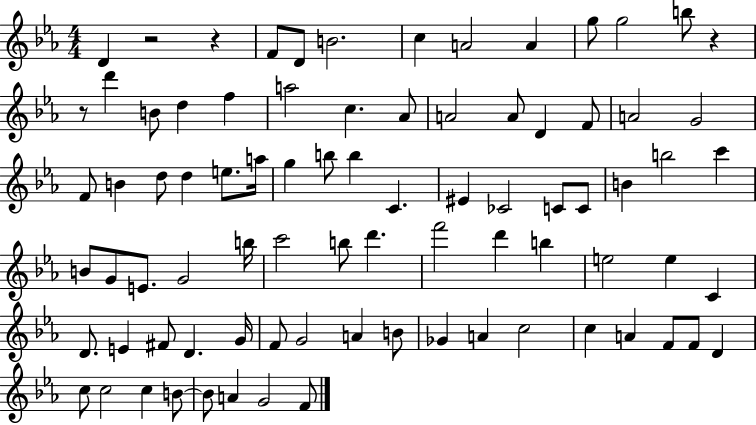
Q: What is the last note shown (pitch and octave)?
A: F4